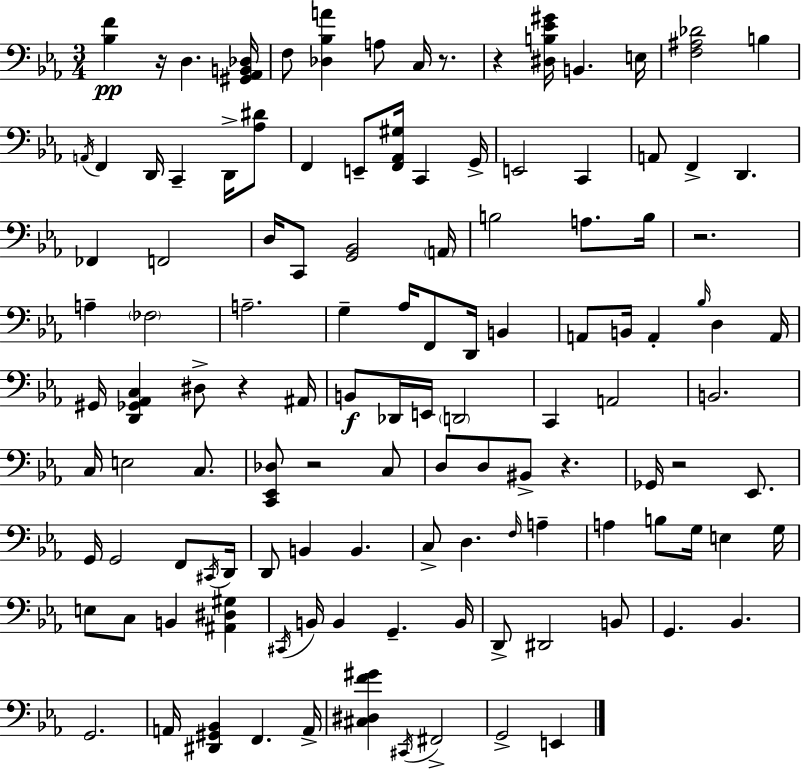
X:1
T:
M:3/4
L:1/8
K:Cm clef=bass
!pp![B,F]2 z/2 D,3 [^G,,A,,=B,,_D,]/2 | F, [_D,B,=A]2 =A, C,/2 z3/2 | z2 [^D,=B,E^G]/2 =B,,3 =E,/2 | [F,^A,_D]4 =B,2 |
{/=A,,/2} F,,2 D,,/2 !tenuto!C,,2 !accent!D,,/2 [_A,^D] | F,,2 !tenuto!=E,, [F,,A,,^G,]/2 C,,2 !accent!=G,,/2 | =E,,4 C,,2 | =A,, !accent!F,,2 D,,3 |
_F,,2 =F,,4 | D,/2 C,, [G,,B,,]4 =A,,/2 | =B,4 =A,3/2 =B,/2 | z6 |
!tenuto!=A,2 _F,4 | !tenuto!=A,6 | !tenuto!G,2 A,/2 F,, D,,/2 =B,,2 | =A,, =B,,/2 .=A,,2 {_B,/2} D,2 =A,,/2 |
^G,,/2 [D,,_G,,A,,C,]2 !accent!^D, z2 ^A,,/2 | !f!=B,, _D,,/2 =E,,/2 =D,,4 | C,,2 =A,,4 | =B,,6 |
C,/2 =E,4 C,3/2 | [C,,E,,_D,] z4 C, | D, D, !accent!^B,, z3 | _G,,/2 z4 E,,3/2 |
G,,/2 G,,4 F,, {/^C,,/2} D,,/2 | D,, =B,,2 =B,,3 | !accent!C, D,3 {F,/2} !tenuto!=A,2 | =A,2 =B, G,/2 =E,2 G,/2 |
=E, C, =B,,2 [^A,,^D,^G,]2 | {/^C,,/2} =B,,/2 =B,,2 !tenuto!G,,3 =B,,/2 | !accent!D,, ^D,,4 =B,, | G,,3 B,,3 |
G,,6 | =A,,/2 [^D,,^G,,B,,]2 F,,3 !accent!=A,,/2 | [^C,^D,F^G]2 {/^C,,/2} !accent!^F,,4 | !accent!G,,4 =E,,2 |]